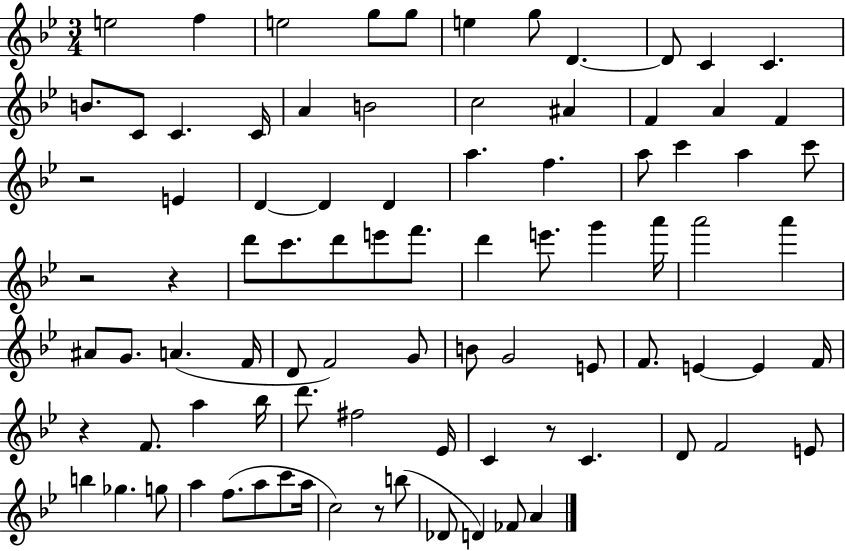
E5/h F5/q E5/h G5/e G5/e E5/q G5/e D4/q. D4/e C4/q C4/q. B4/e. C4/e C4/q. C4/s A4/q B4/h C5/h A#4/q F4/q A4/q F4/q R/h E4/q D4/q D4/q D4/q A5/q. F5/q. A5/e C6/q A5/q C6/e R/h R/q D6/e C6/e. D6/e E6/e F6/e. D6/q E6/e. G6/q A6/s A6/h A6/q A#4/e G4/e. A4/q. F4/s D4/e F4/h G4/e B4/e G4/h E4/e F4/e. E4/q E4/q F4/s R/q F4/e. A5/q Bb5/s D6/e. F#5/h Eb4/s C4/q R/e C4/q. D4/e F4/h E4/e B5/q Gb5/q. G5/e A5/q F5/e. A5/e C6/e A5/s C5/h R/e B5/e Db4/e D4/q Fb4/e A4/q